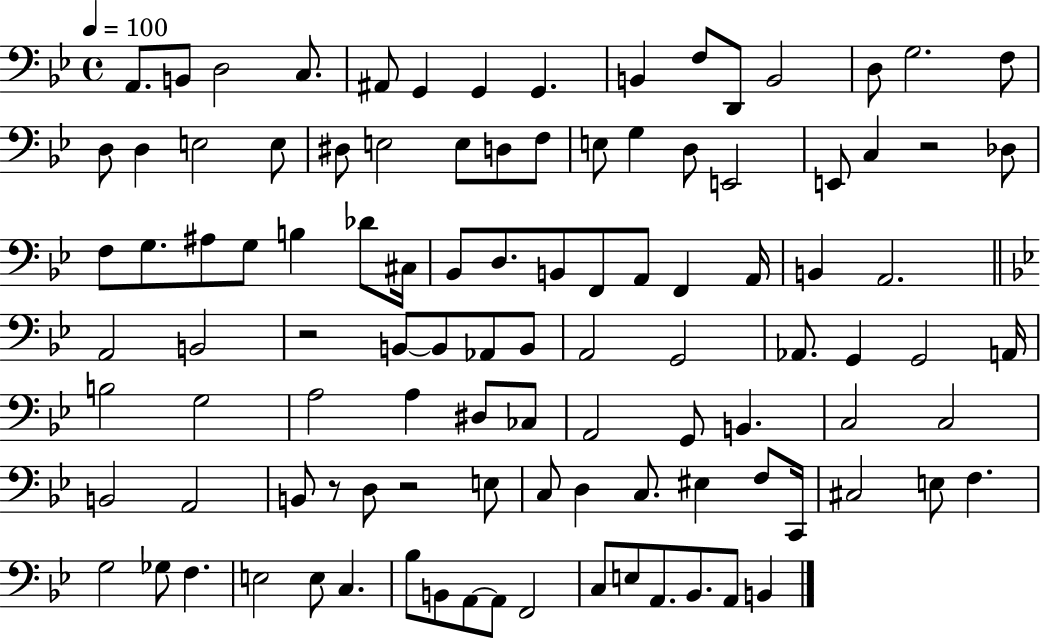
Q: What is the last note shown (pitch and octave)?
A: B2